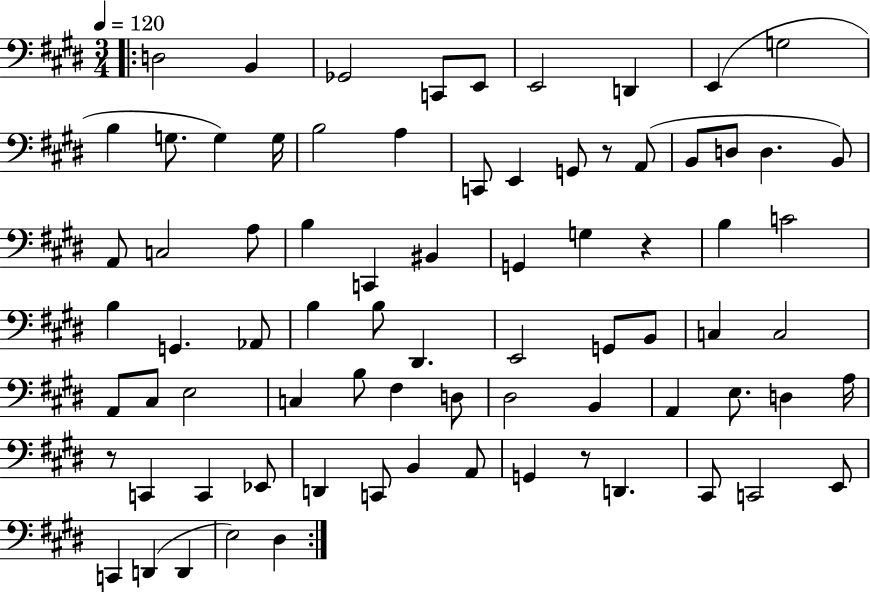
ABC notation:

X:1
T:
M:3/4
L:1/8
Q:1/4=120
K:E clef=bass
|: =D,4 B,,2 | _G,,4 =C,, E,, | E,,4 =D,,2 | (E,,2 =G,4 |
B,2 =G,3/2 =G,2) =G,/2 | B,4 A,2 | =C,, E,,2 =G,, z (A,, | B,, =D, =D,3 B,,) |
A,, =C,4 A, | B,2 =C,,2 ^B,,2 | =G,,2 =G,2 z2 | B,2 =C4 |
B,2 =G,,3 _A,, | B,2 B, D,,3 | E,,4 =G,, B,, | =C,2 =C,4 |
A,, C, E,4 | =C,2 B, F,2 =D, | D,4 B,,2 | A,,2 E,3/2 =D,2 A,/2 |
z =C,,2 =C,,2 _E,, | =D,,2 =C,, B,,2 A,, | =G,,2 z =D,,3 | C,, =C,,4 E,, |
=C,,2 (=D,,2 =D,,2 | E,4) D,2 :|